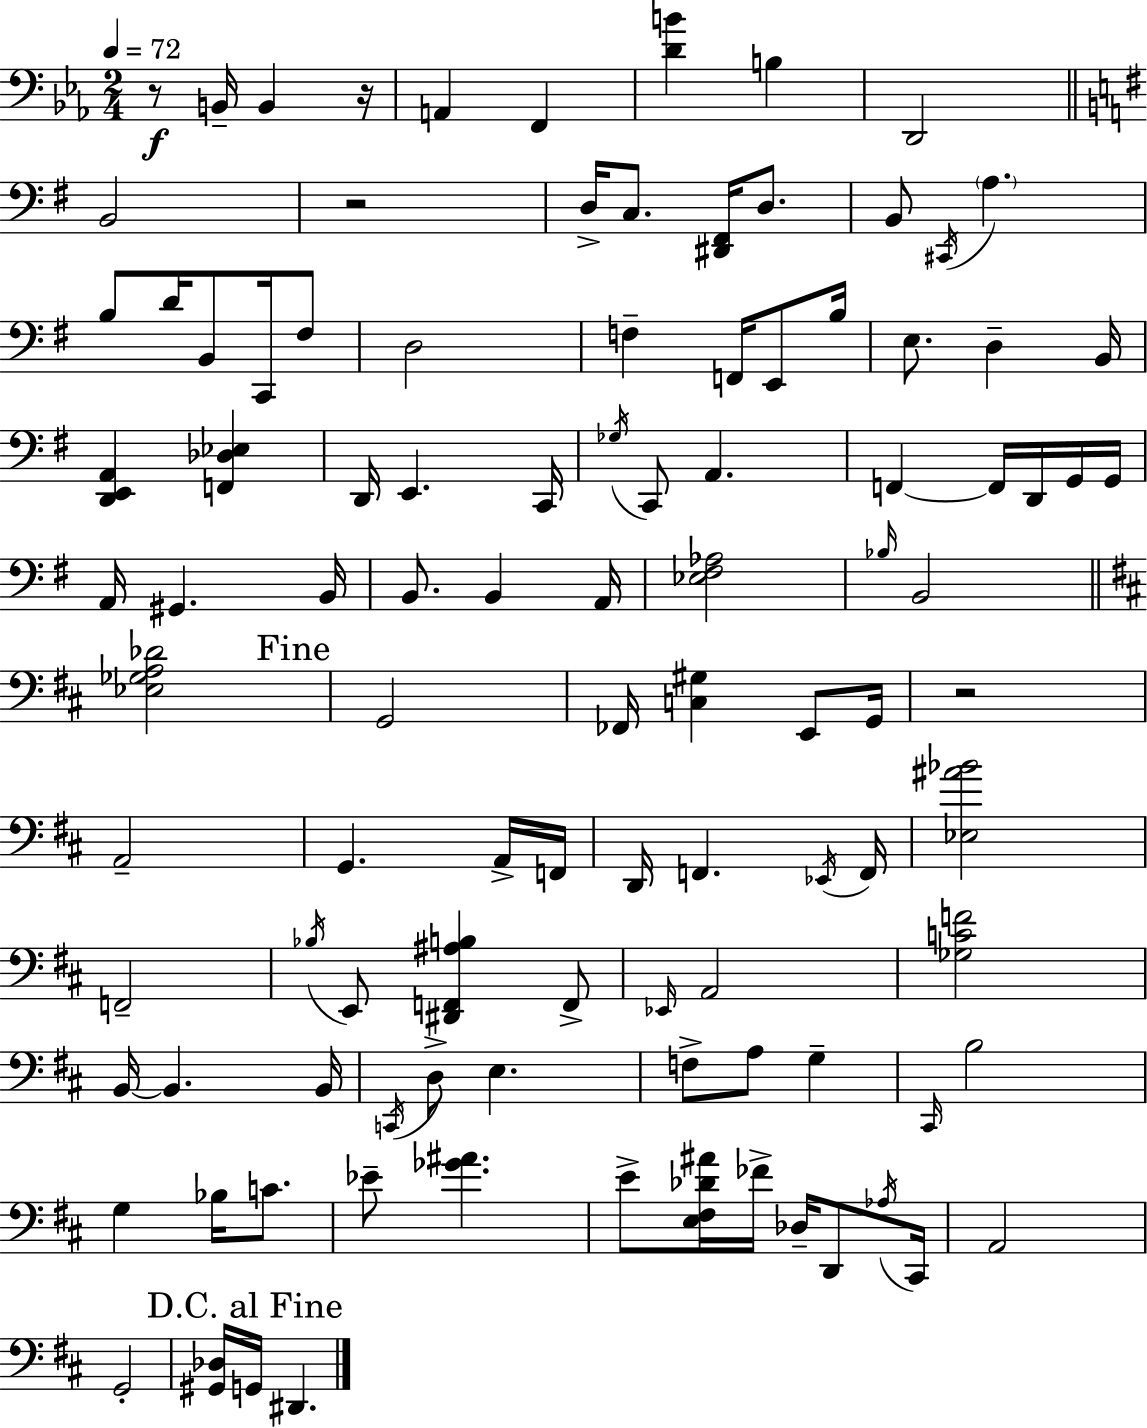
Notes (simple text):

R/e B2/s B2/q R/s A2/q F2/q [D4,B4]/q B3/q D2/h B2/h R/h D3/s C3/e. [D#2,F#2]/s D3/e. B2/e {C#2/s} A3/q. B3/e D4/s B2/e C2/s F#3/e D3/h F3/q F2/s E2/e B3/s E3/e. D3/q B2/s [D2,E2,A2]/q [F2,Db3,Eb3]/q D2/s E2/q. C2/s {Gb3/s} C2/e A2/q. F2/q F2/s D2/s G2/s G2/s A2/s G#2/q. B2/s B2/e. B2/q A2/s [Eb3,F#3,Ab3]/h {Bb3/s} B2/h [Eb3,Gb3,A3,Db4]/h G2/h Fb2/s [C3,G#3]/q E2/e G2/s R/h A2/h G2/q. A2/s F2/s D2/s F2/q. {Eb2/s} F2/s [Eb3,A#4,Bb4]/h F2/h {Bb3/s} E2/e [D#2,F2,A#3,B3]/q F2/e {Eb2/s} A2/h [Gb3,C4,F4]/h B2/s B2/q. B2/s {C2/s} D3/e E3/q. F3/e A3/e G3/q {C#2/s} B3/h G3/q Bb3/s C4/e. Eb4/e [Gb4,A#4]/q. E4/e [E3,F#3,Db4,A#4]/s Fb4/s Db3/s D2/e {Ab3/s} C#2/s A2/h G2/h [G#2,Db3]/s G2/s D#2/q.